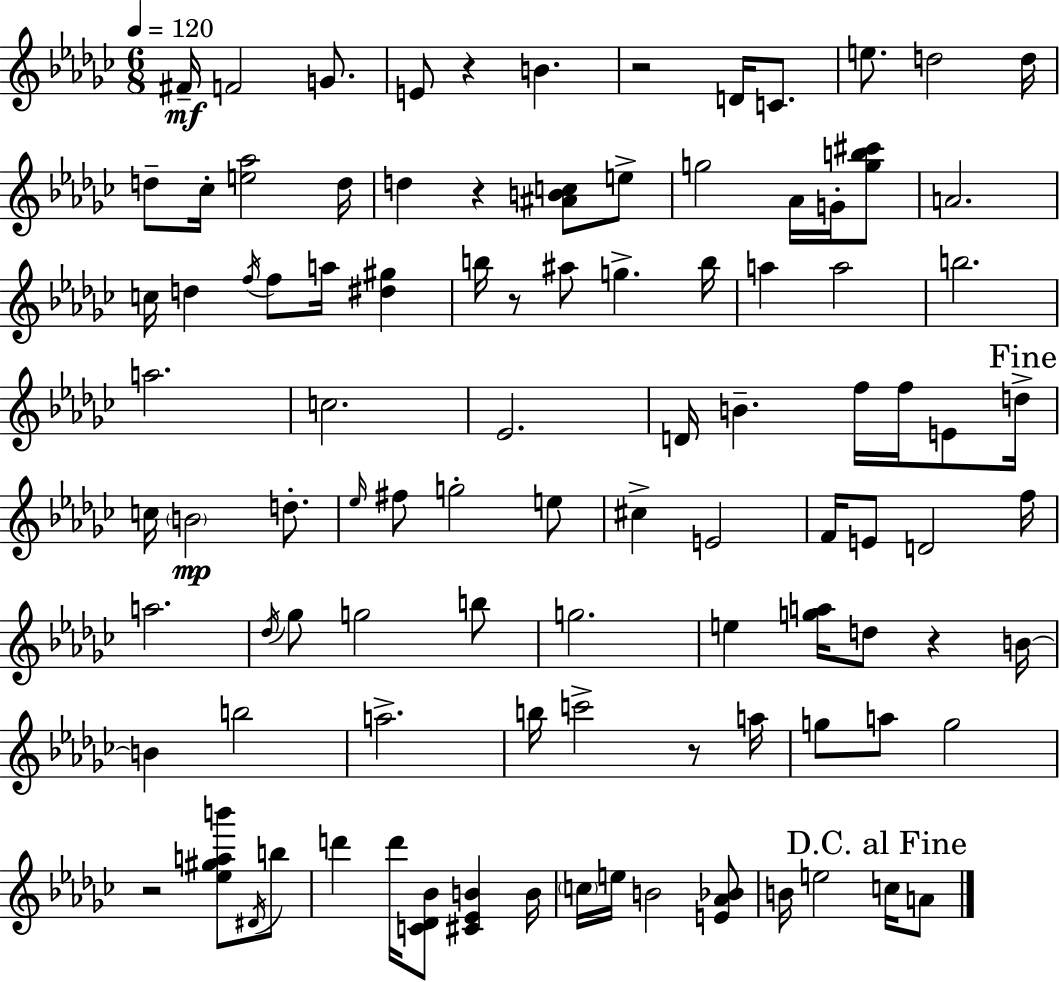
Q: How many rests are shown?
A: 7